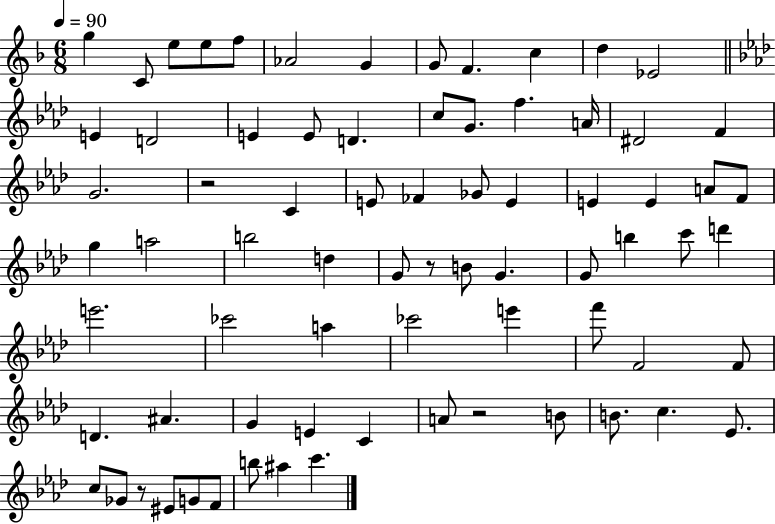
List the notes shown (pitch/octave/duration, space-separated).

G5/q C4/e E5/e E5/e F5/e Ab4/h G4/q G4/e F4/q. C5/q D5/q Eb4/h E4/q D4/h E4/q E4/e D4/q. C5/e G4/e. F5/q. A4/s D#4/h F4/q G4/h. R/h C4/q E4/e Fb4/q Gb4/e E4/q E4/q E4/q A4/e F4/e G5/q A5/h B5/h D5/q G4/e R/e B4/e G4/q. G4/e B5/q C6/e D6/q E6/h. Cb6/h A5/q Cb6/h E6/q F6/e F4/h F4/e D4/q. A#4/q. G4/q E4/q C4/q A4/e R/h B4/e B4/e. C5/q. Eb4/e. C5/e Gb4/e R/e E#4/e G4/e F4/e B5/e A#5/q C6/q.